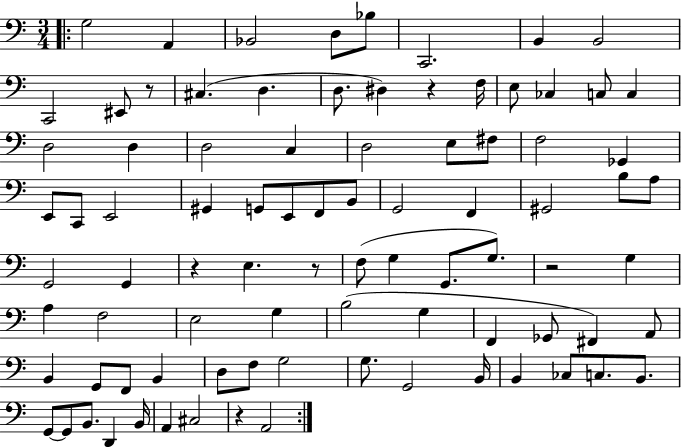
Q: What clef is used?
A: bass